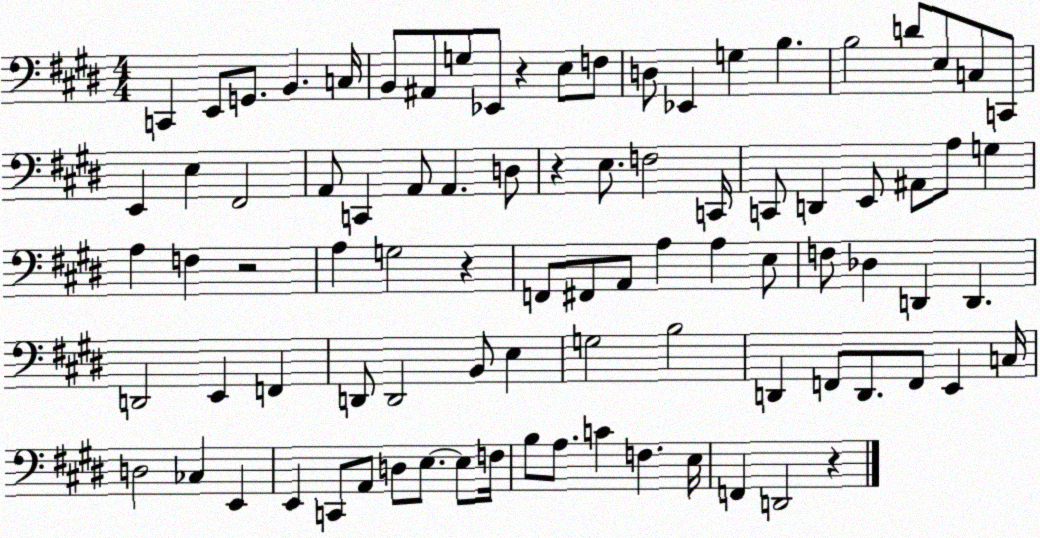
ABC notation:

X:1
T:
M:4/4
L:1/8
K:E clef=bass
=C,,2 E,, =G,,3/2 B,,3 =C,/2 | B,, ^A,, =G, _E,, z2 =E, =F, | =D, _E,,2 =G,2 B,3 | B,4 =D E, =C, =C,, |
E,,2 E,2 F,,4 | A,, =C,,2 A,, A,,3 =D, | z2 E,3/2 =F,4 =C,,/2 | =C,, =D,,2 E,, ^A,, =A, =G,2 |
A,2 =F,2 z4 | A,2 =G,4 z2 | =F,, ^F,, A,, A,2 A,2 E, | =F, _D,2 =D,,2 =D,,3 |
=D,,4 E,,2 =F,,2 | =D,, =D,,4 B,, E,2 | =G,4 B,4 | =D,,2 =F,, =D,,3/2 =F,, E,,2 =C,/2 |
=D,4 _C,2 E,,2 | E,,2 =C,, A,, =D, E,3/2- E, =F,/2 | B, A,3/2 =C2 =F,3 E,/2 | =F,,2 =D,,4 z2 |]